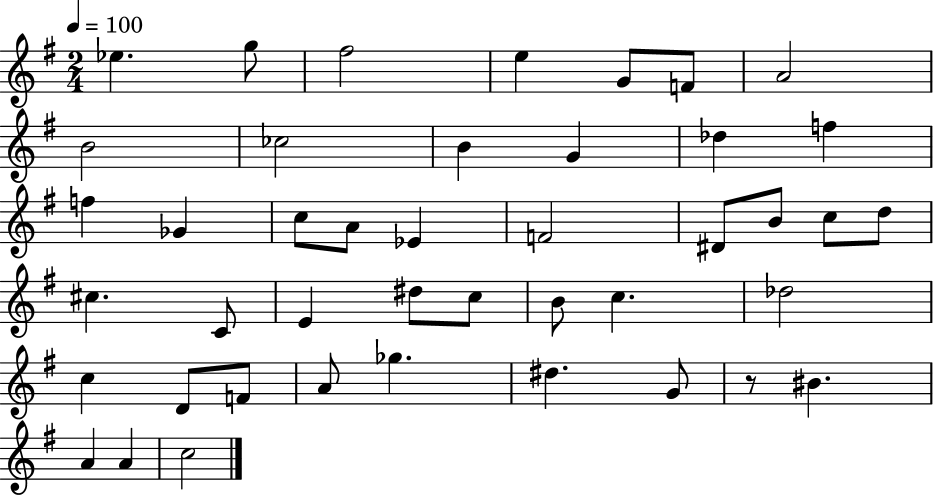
{
  \clef treble
  \numericTimeSignature
  \time 2/4
  \key g \major
  \tempo 4 = 100
  ees''4. g''8 | fis''2 | e''4 g'8 f'8 | a'2 | \break b'2 | ces''2 | b'4 g'4 | des''4 f''4 | \break f''4 ges'4 | c''8 a'8 ees'4 | f'2 | dis'8 b'8 c''8 d''8 | \break cis''4. c'8 | e'4 dis''8 c''8 | b'8 c''4. | des''2 | \break c''4 d'8 f'8 | a'8 ges''4. | dis''4. g'8 | r8 bis'4. | \break a'4 a'4 | c''2 | \bar "|."
}